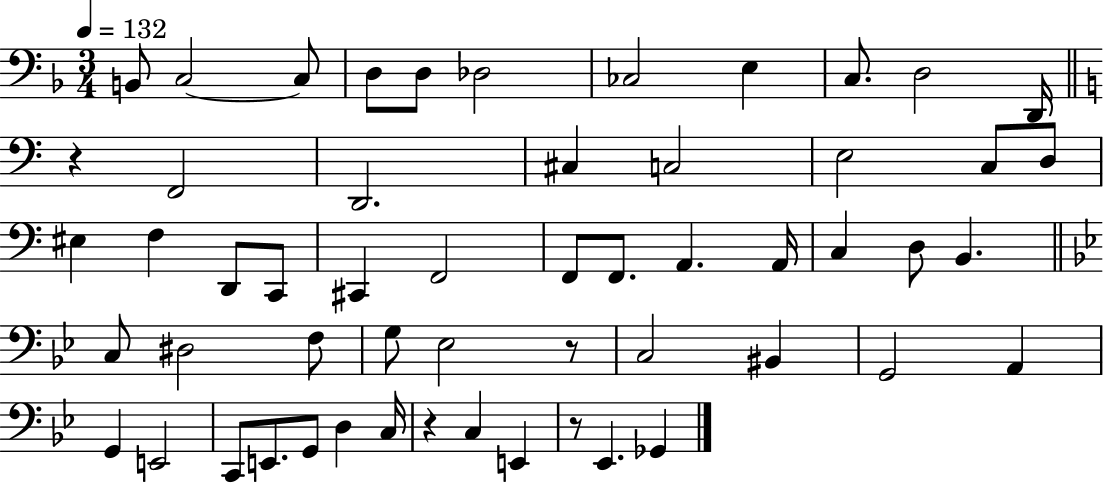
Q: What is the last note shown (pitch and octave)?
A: Gb2